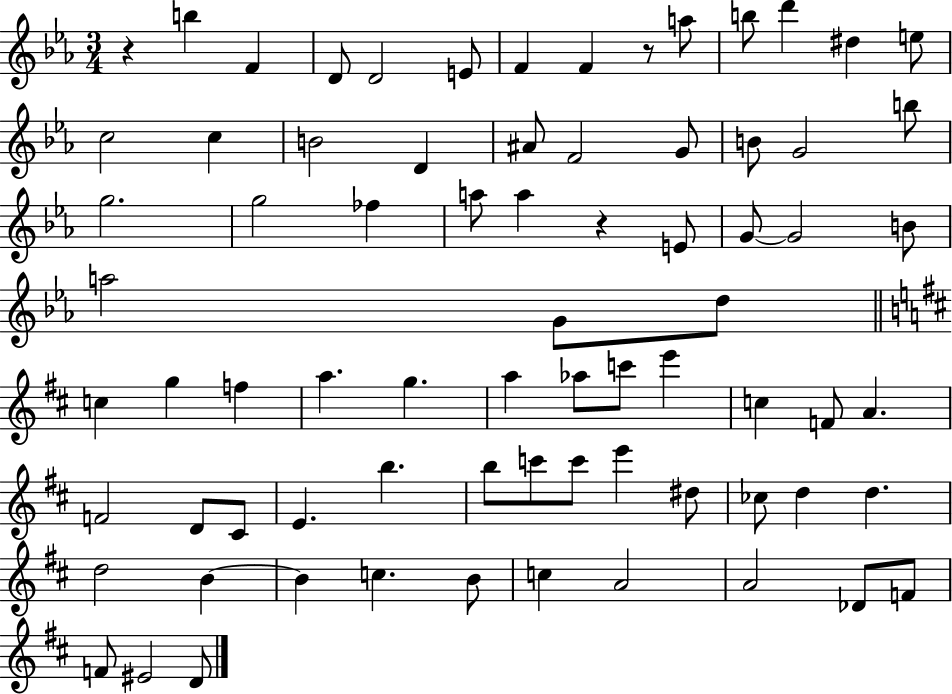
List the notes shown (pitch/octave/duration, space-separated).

R/q B5/q F4/q D4/e D4/h E4/e F4/q F4/q R/e A5/e B5/e D6/q D#5/q E5/e C5/h C5/q B4/h D4/q A#4/e F4/h G4/e B4/e G4/h B5/e G5/h. G5/h Fb5/q A5/e A5/q R/q E4/e G4/e G4/h B4/e A5/h G4/e D5/e C5/q G5/q F5/q A5/q. G5/q. A5/q Ab5/e C6/e E6/q C5/q F4/e A4/q. F4/h D4/e C#4/e E4/q. B5/q. B5/e C6/e C6/e E6/q D#5/e Cb5/e D5/q D5/q. D5/h B4/q B4/q C5/q. B4/e C5/q A4/h A4/h Db4/e F4/e F4/e E#4/h D4/e